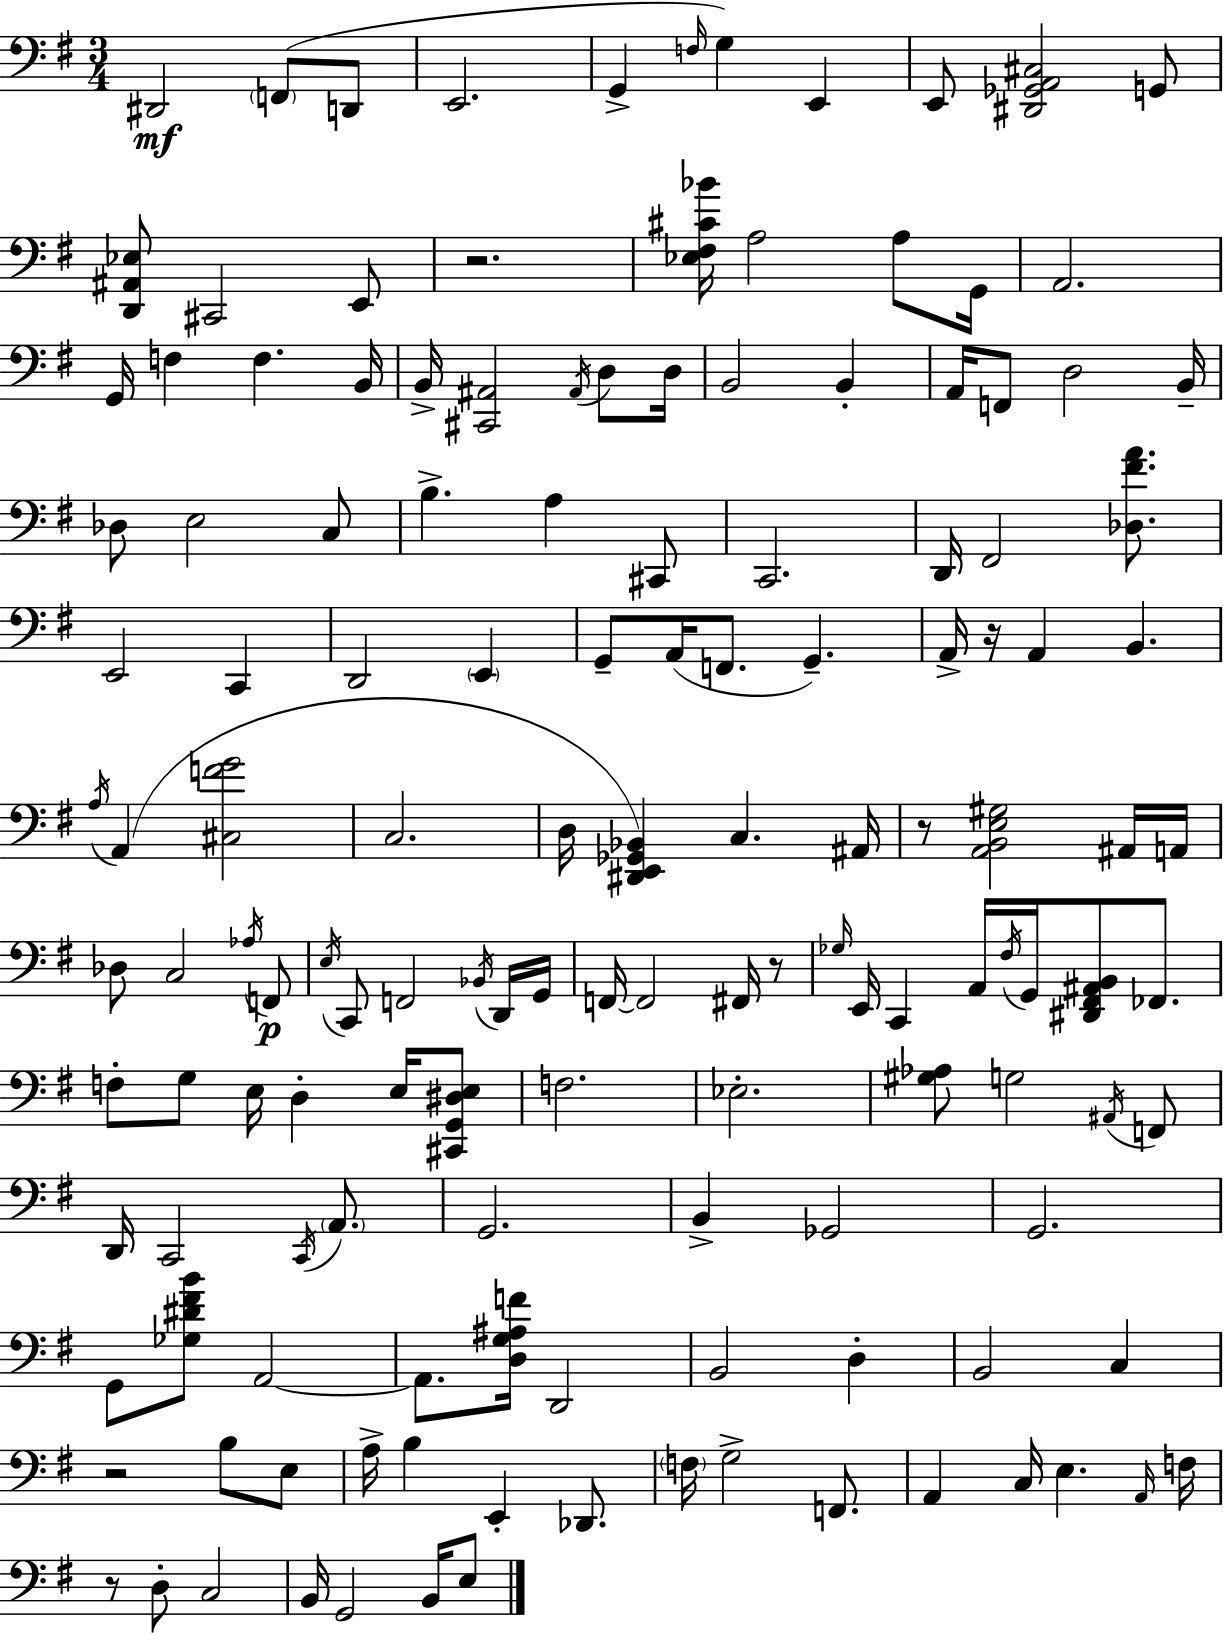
{
  \clef bass
  \numericTimeSignature
  \time 3/4
  \key e \minor
  dis,2\mf \parenthesize f,8( d,8 | e,2. | g,4-> \grace { f16 } g4) e,4 | e,8 <dis, ges, a, cis>2 g,8 | \break <d, ais, ees>8 cis,2 e,8 | r2. | <ees fis cis' bes'>16 a2 a8 g,16 | a,2. | \break g,16 f4 f4. b,16 | b,16-> <cis, ais,>2 \acciaccatura { ais,16 } d8 d16 | b,2 b,4-. | a,16 f,8 d2 b,16-- | \break des8 e2 c8 | b4.-> a4 cis,8 | c,2. | d,16 fis,2 <des fis' a'>8. | \break e,2 c,4 | d,2 \parenthesize e,4 | g,8-- a,16( f,8. g,4.--) | a,16-> r16 a,4 b,4. | \break \acciaccatura { a16 } a,4( <cis f' g'>2 | c2. | d16 <dis, e, ges, bes,>4) c4. ais,16 | r8 <a, b, e gis>2 ais,16 a,16 | \break des8 c2 \acciaccatura { aes16 }\p f,8 | \acciaccatura { e16 } c,8 f,2 \acciaccatura { bes,16 } d,16 g,16 | f,16~ f,2 fis,16 r8 | \grace { ges16 } e,16 c,4 a,16 \acciaccatura { fis16 } g,16 <dis, fis, ais, b,>8 fes,8. | \break f8-. g8 e16 d4-. e16 <cis, g, dis e>8 | f2. | ees2.-. | <gis aes>8 g2 \acciaccatura { ais,16 } f,8 | \break d,16 c,2 \acciaccatura { c,16 } \parenthesize a,8. | g,2. | b,4-> ges,2 | g,2. | \break g,8 <ges dis' fis' b'>8 a,2~ | a,8. <d g ais f'>16 d,2 | b,2 d4-. | b,2 c4 | \break r2 b8 e8 | a16-> b4 e,4-. des,8. | \parenthesize f16 g2-> f,8. | a,4 c16 e4. \grace { a,16 } f16 | \break r8 d8-. c2 | b,16 g,2 b,16 e8 | \bar "|."
}